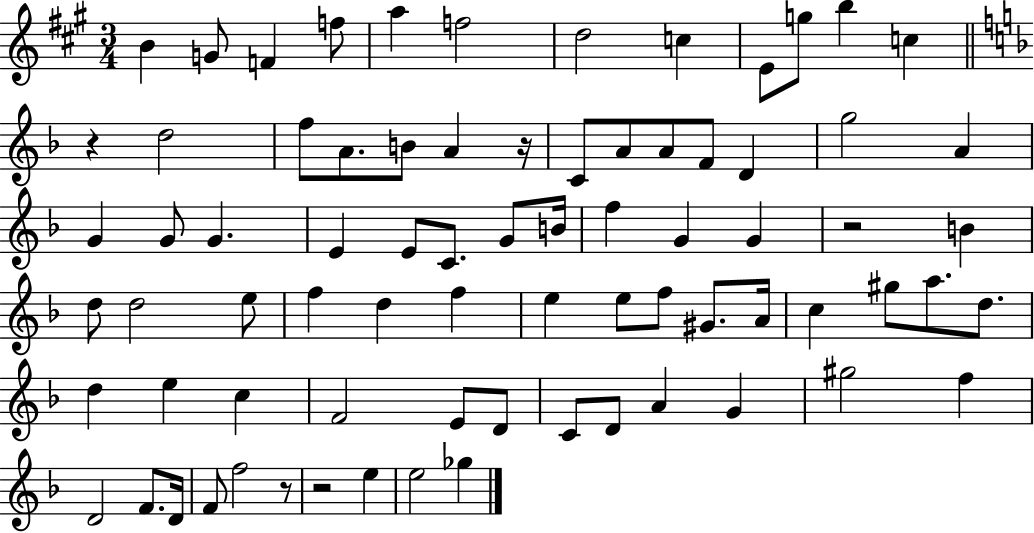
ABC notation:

X:1
T:
M:3/4
L:1/8
K:A
B2 =G =F2 =f | a2 =f4 | d4 =c2 | E =g b2 =c2 ||
K:F
z2 d4 | f A3/2 =B A2 z/2 | C A A F D2 | g4 A2 |
G2 G G3 | E2 E C3/2 G =B/2 | f2 G2 G2 | z4 =B2 |
d d4 e | f2 d2 f2 | e2 e f ^G3/2 A/2 | c2 ^g a3/2 d3/2 |
d2 e2 c2 | F4 E D | C D A2 G2 | ^g4 f2 |
D4 F3/2 D/2 | F f4 z | z4 e2 | e4 _g2 |]